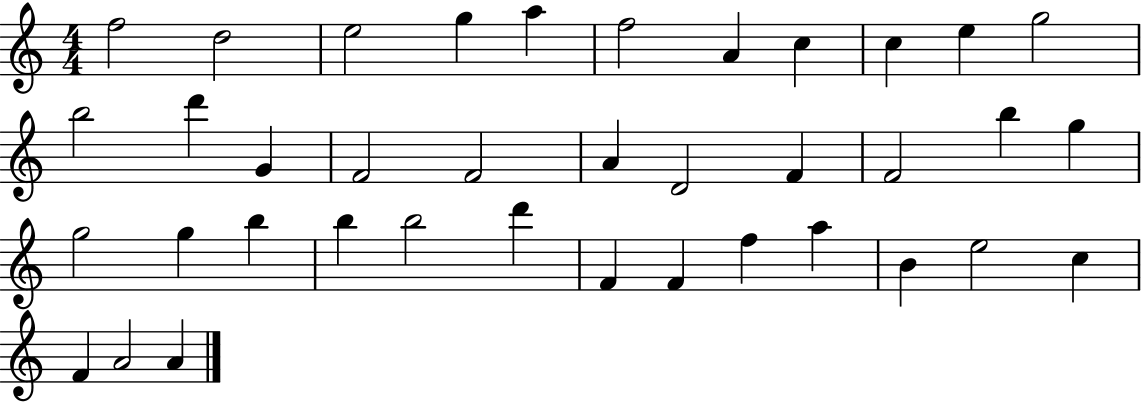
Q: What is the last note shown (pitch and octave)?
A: A4